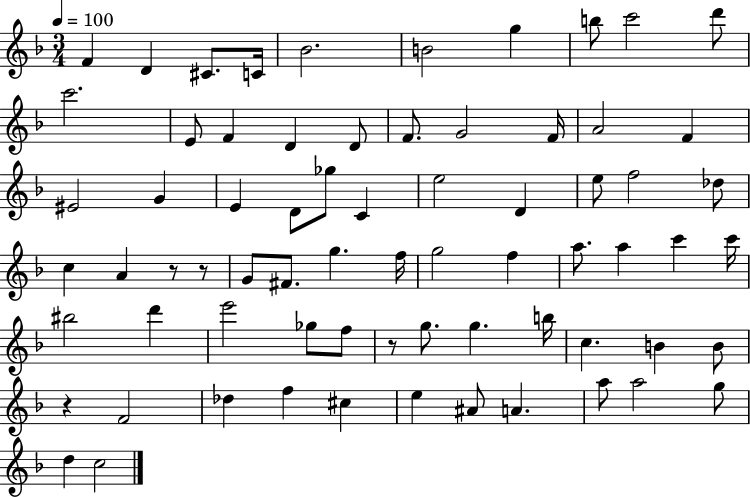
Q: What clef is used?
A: treble